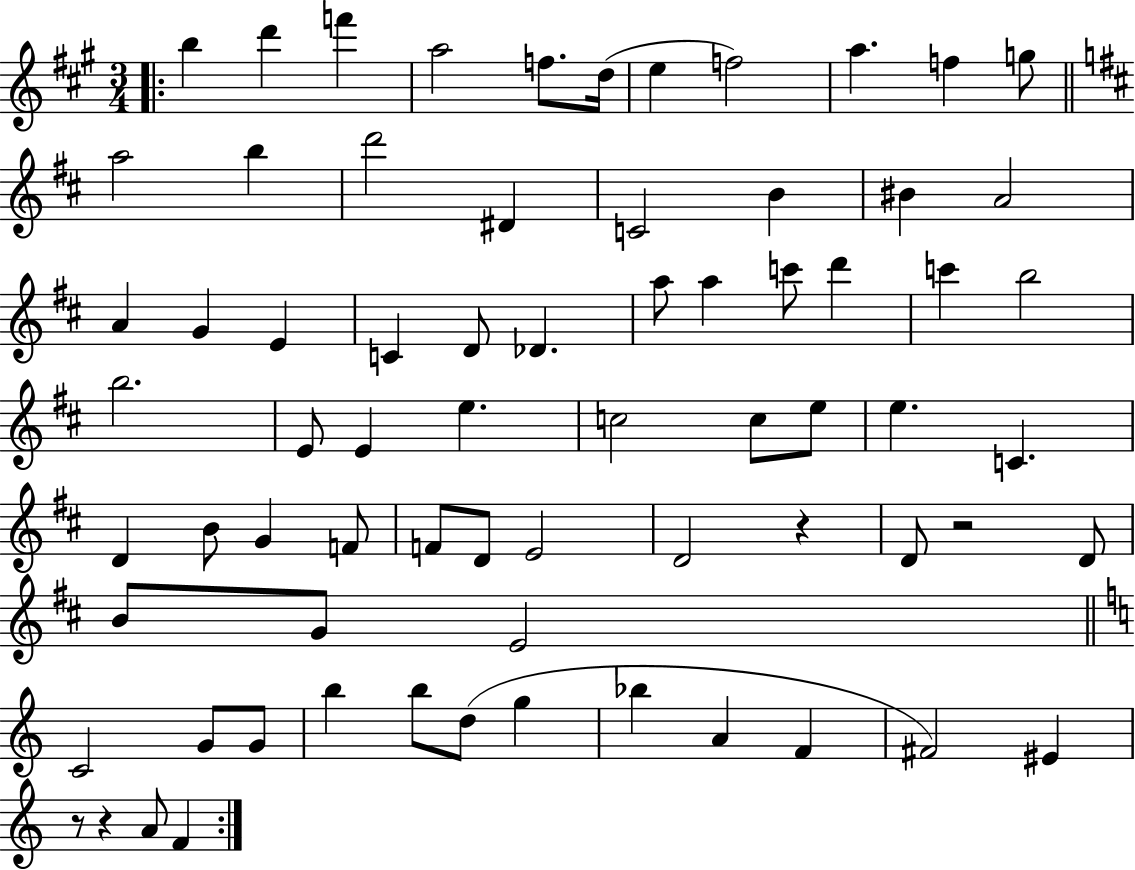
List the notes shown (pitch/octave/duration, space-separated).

B5/q D6/q F6/q A5/h F5/e. D5/s E5/q F5/h A5/q. F5/q G5/e A5/h B5/q D6/h D#4/q C4/h B4/q B#4/q A4/h A4/q G4/q E4/q C4/q D4/e Db4/q. A5/e A5/q C6/e D6/q C6/q B5/h B5/h. E4/e E4/q E5/q. C5/h C5/e E5/e E5/q. C4/q. D4/q B4/e G4/q F4/e F4/e D4/e E4/h D4/h R/q D4/e R/h D4/e B4/e G4/e E4/h C4/h G4/e G4/e B5/q B5/e D5/e G5/q Bb5/q A4/q F4/q F#4/h E#4/q R/e R/q A4/e F4/q